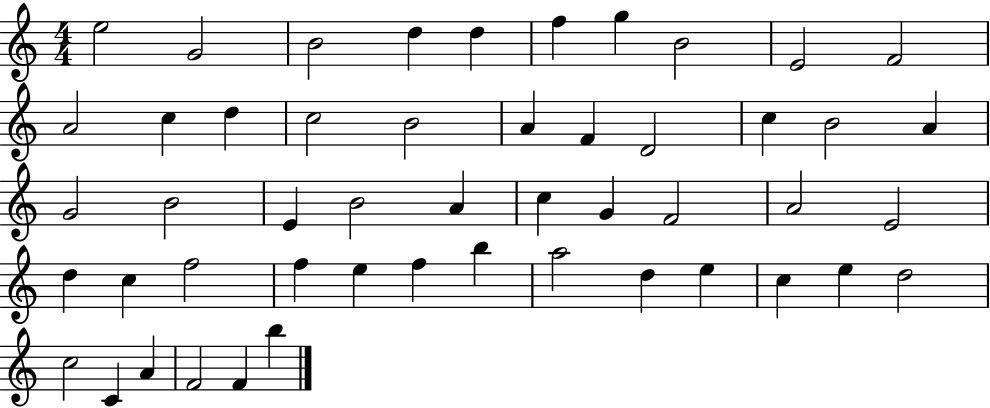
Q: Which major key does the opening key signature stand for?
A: C major